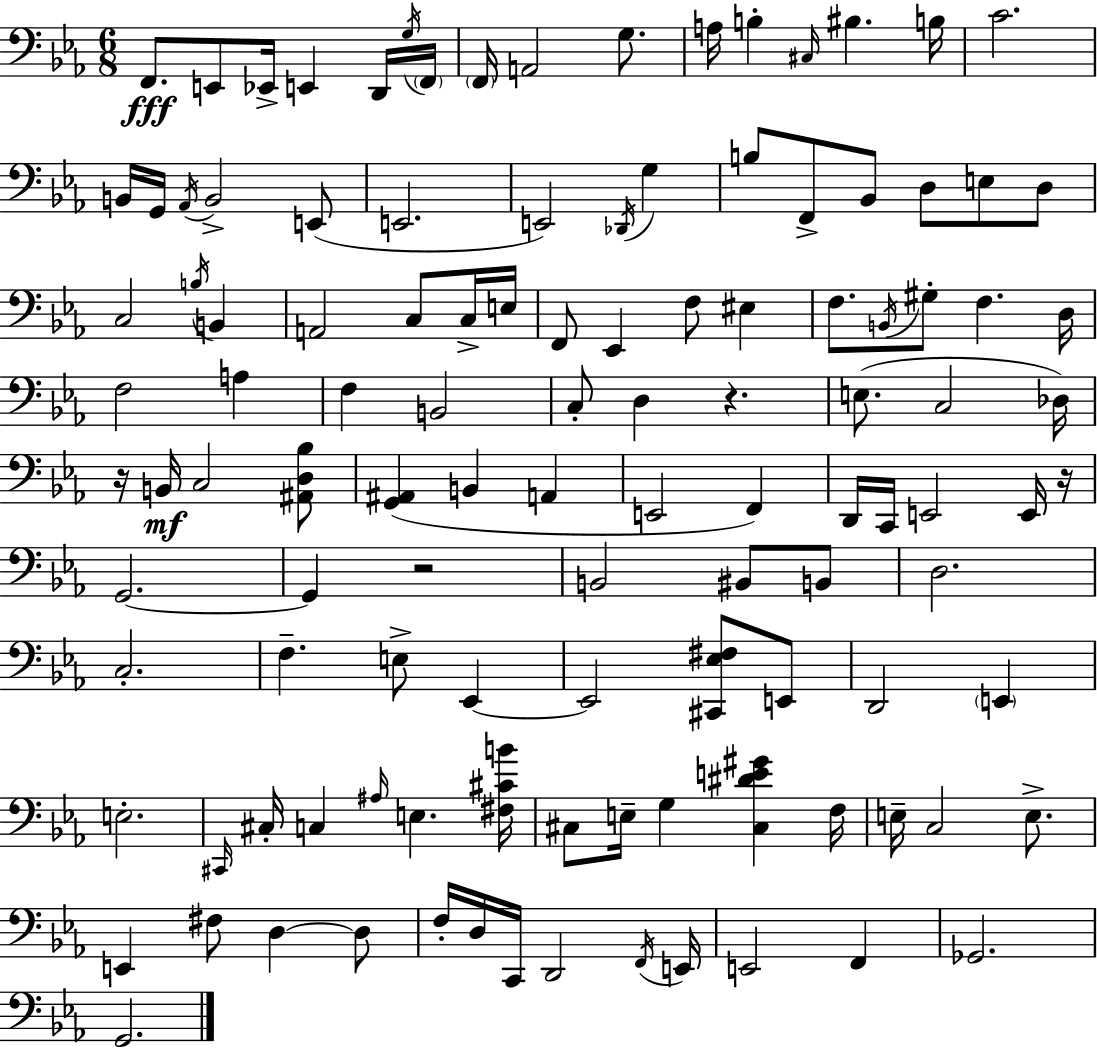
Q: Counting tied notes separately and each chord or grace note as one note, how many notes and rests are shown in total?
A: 116